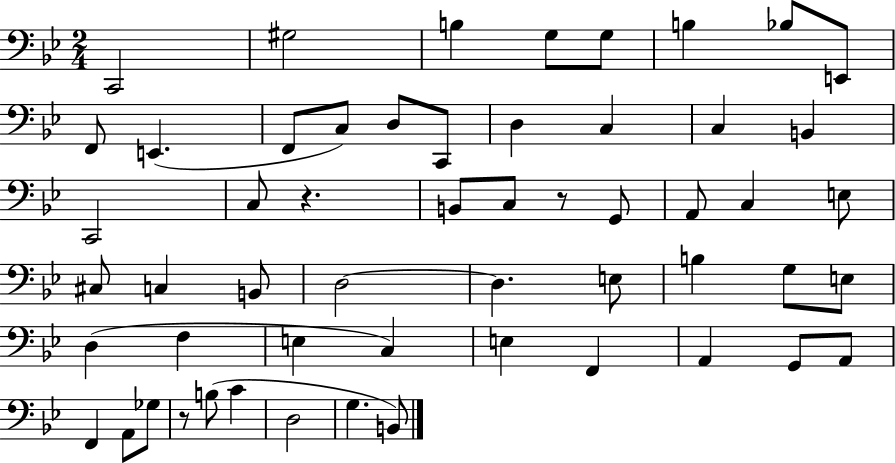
C2/h G#3/h B3/q G3/e G3/e B3/q Bb3/e E2/e F2/e E2/q. F2/e C3/e D3/e C2/e D3/q C3/q C3/q B2/q C2/h C3/e R/q. B2/e C3/e R/e G2/e A2/e C3/q E3/e C#3/e C3/q B2/e D3/h D3/q. E3/e B3/q G3/e E3/e D3/q F3/q E3/q C3/q E3/q F2/q A2/q G2/e A2/e F2/q A2/e Gb3/e R/e B3/e C4/q D3/h G3/q. B2/e